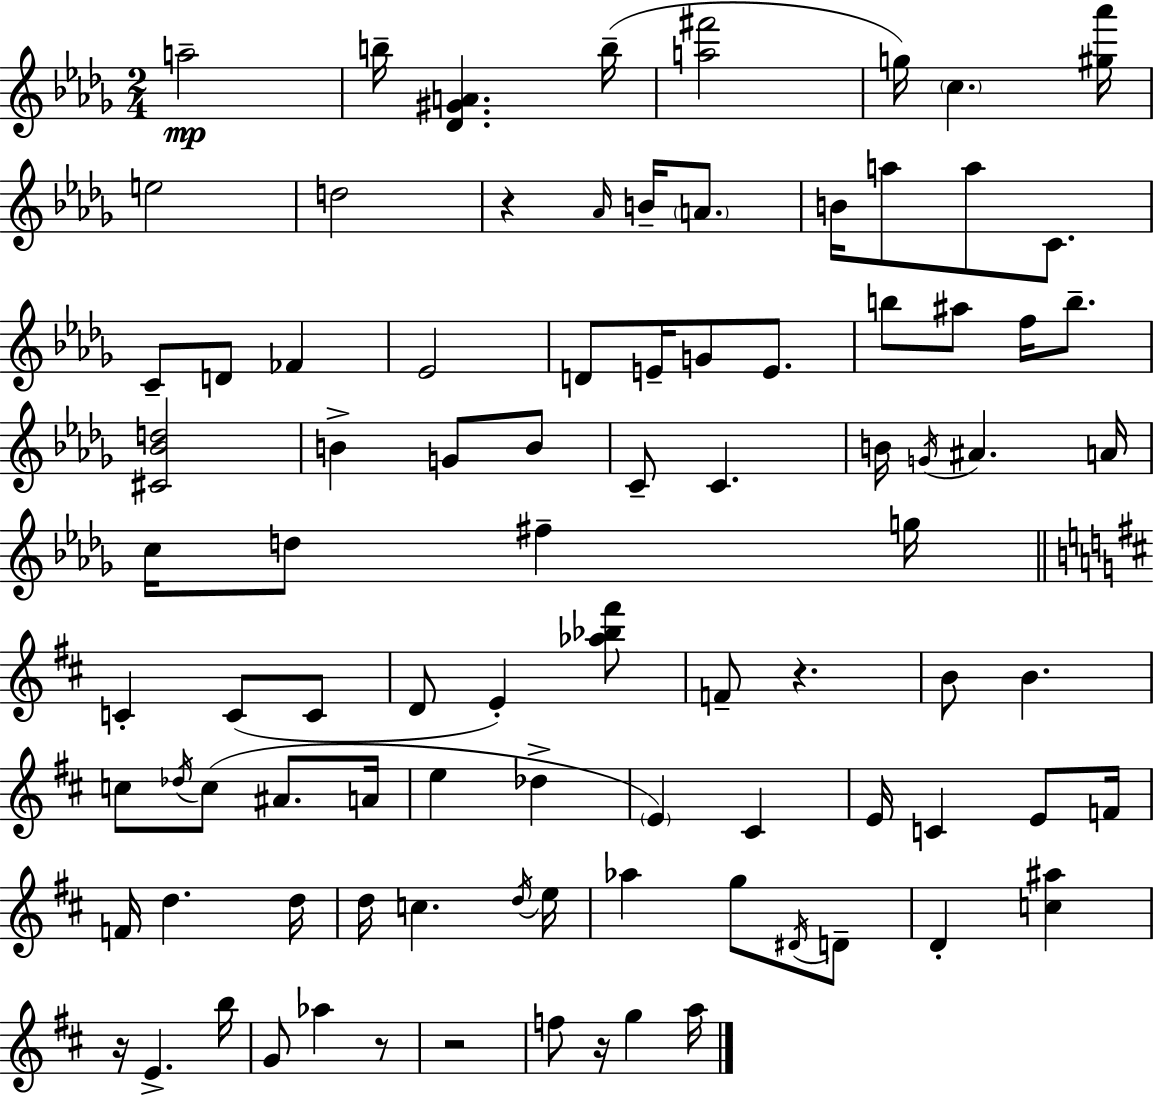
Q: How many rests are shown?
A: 6